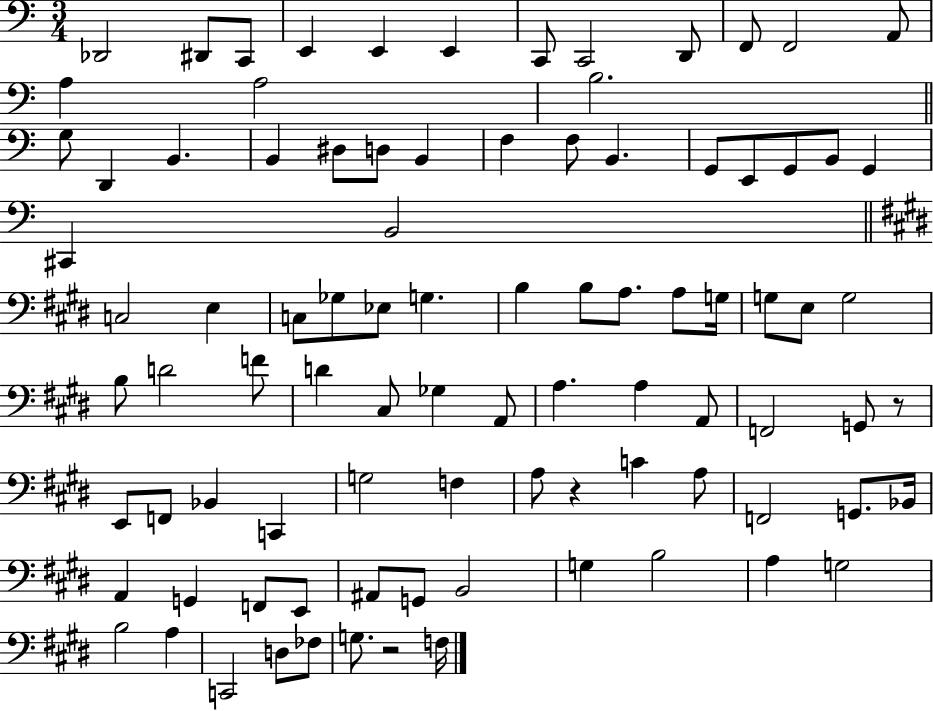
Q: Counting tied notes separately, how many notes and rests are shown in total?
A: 91